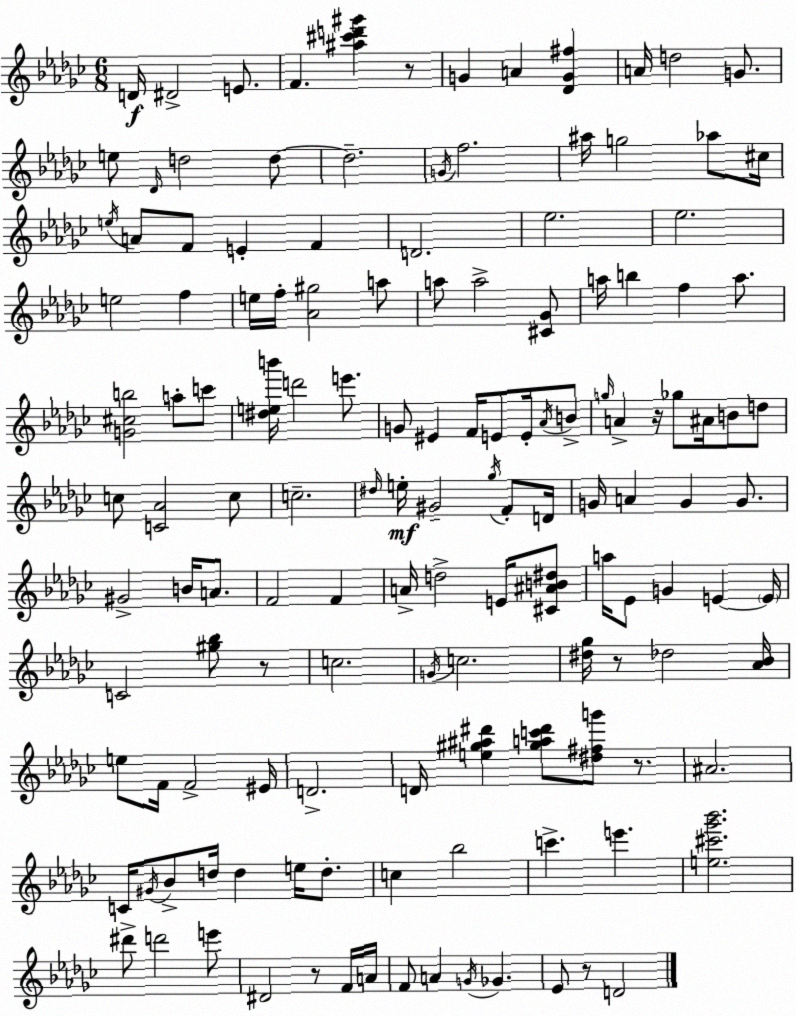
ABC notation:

X:1
T:
M:6/8
L:1/8
K:Ebm
!f!=D/2 !accent!^D4 =E3/2 | F3 [^a^c'=d'^g']2 z | =G2 =A2 [D=G^f]2 | =A/2 =d4 =G3/2 |
=e {D/2} =d4 =d- | !tenuto!=d6 | {/=G/2} f6 | ^a/2 =g4 _a ^c/2 |
{/=e/2} =A F .=E2 F2 | =D6 | e6 | e6 |
=e4 f2 | =e/2 .f/2 [A^g]4 =a | =a !accent!=a4 [^CG] | =a/2 =b2 f2 =a3/2 |
[=G^c=b]4 .=a =c' | [^d=e=b']/2 =d'4 =e'3/2 | =G ^E2 F/2 =E .=E/2 {/A/2} !accent!=B | {=g/2} !accent!=A2 z/2 _g ^A/2 =B =d |
=c [=CA]4 =c | !tenuto!=c6 | {^d/2} !mf!.=e/2 !tenuto!^G4 {/_g/2} .F =D/2 | =G/2 =A2 =G2 =G3/2 |
!accent!^G4 =B/2 =A3/2 | F4 F2 | !accent!=A/2 !accent!=d4 =E/2 [^C^A=B^d] | =a/2 E =G2 =E2- =E/2 |
=C4 [^gb] z | =c6 | {/=G/2} =c6 | [^dg]/2 z _d4 [AB]/2 |
=e F/2 !accent!F4 ^E/2 | !accent!=D6 | =D/2 [=e^g^a^d']2 [^g=a=c'^d'] [^d^f=g'] z3/2 | ^A6 |
=C/2 {/^G/2} !accent!B =d/2 =d2 =e/2 .=d3/2 | =c2 b4 | !accent!=c'3 =e'3 | [=e^c'g'b']6 |
!accent!^d' =d'4 =e' | ^D4 z F/2 =A/2 | F =A2 {/=G/2} _G3 | E z =D4 |]